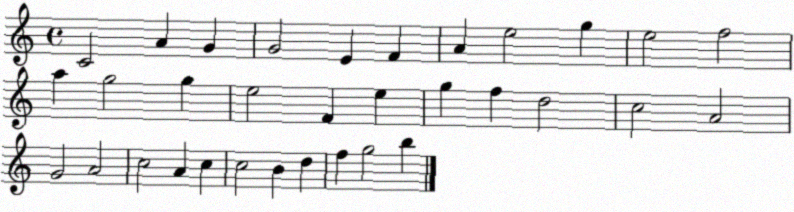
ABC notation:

X:1
T:
M:C
L:1/8
K:C
C4 A2 G2 | G4 E2 F2 | A2 e4 g2 | e4 f4 |
a2 g4 g2 | e4 F2 e2 | g2 f2 d4 | c4 A4 |
G4 A4 | c4 A2 c2 | c4 B2 d2 | f2 g4 b2 |]